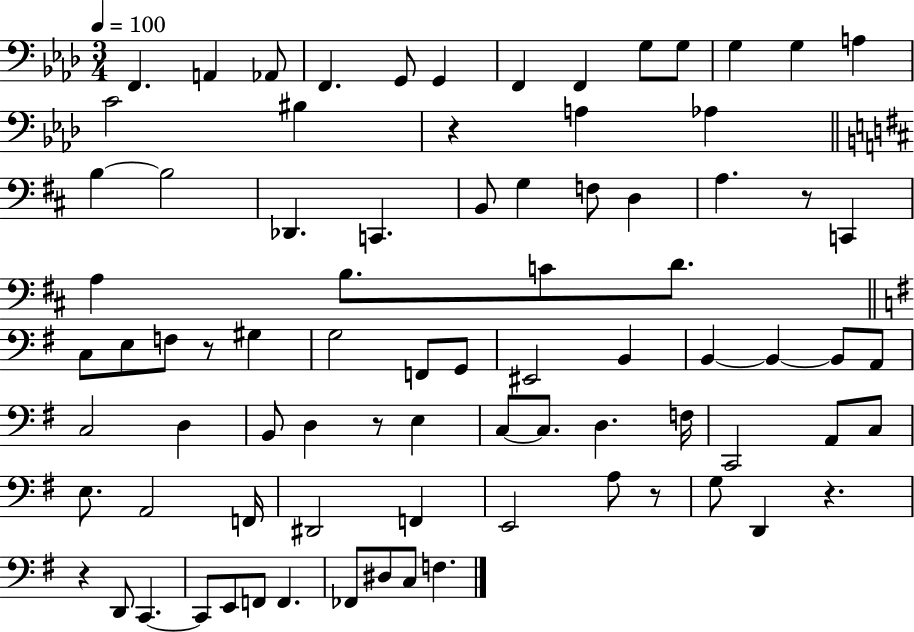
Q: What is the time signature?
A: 3/4